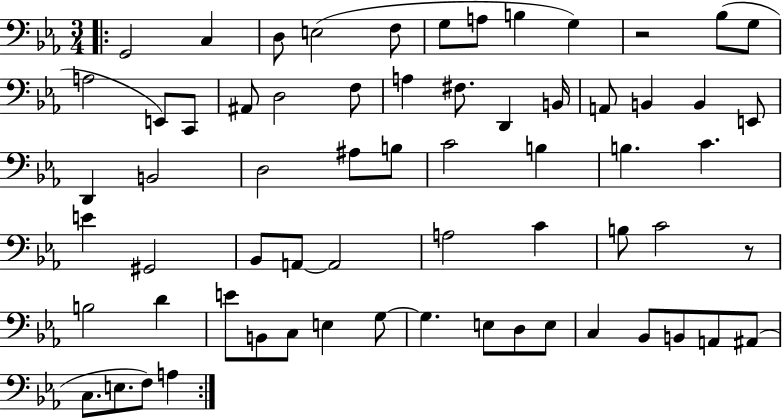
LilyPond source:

{
  \clef bass
  \numericTimeSignature
  \time 3/4
  \key ees \major
  \repeat volta 2 { \bar ".|:" g,2 c4 | d8 e2( f8 | g8 a8 b4 g4) | r2 bes8( g8 | \break a2 e,8) c,8 | ais,8 d2 f8 | a4 fis8. d,4 b,16 | a,8 b,4 b,4 e,8 | \break d,4 b,2 | d2 ais8 b8 | c'2 b4 | b4. c'4. | \break e'4 gis,2 | bes,8 a,8~ a,2 | a2 c'4 | b8 c'2 r8 | \break b2 d'4 | e'8 b,8 c8 e4 g8~ | g4. e8 d8 e8 | c4 bes,8 b,8 a,8 ais,8( | \break c8. e8. f8) a4 | }
}